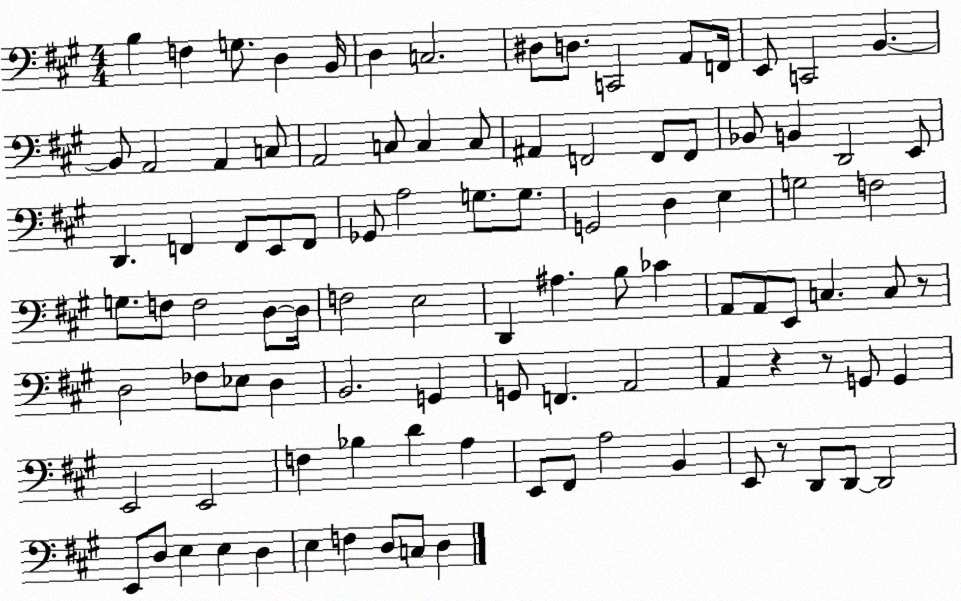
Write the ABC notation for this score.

X:1
T:
M:4/4
L:1/8
K:A clef=bass
B,2 =F,2 =G,3/2 D,2 B,,/2 | D,2 =C,6 | ^D, =D,3/2 =C,,4 A,, =F,,/2 | E,, =C,,4 B,,3- |
B,, A,,4 A,,2 =C, | A,,4 =C, =C,2 =C, | ^A,,2 =F,,4 =F,, =F,, | _B,, =B,,2 D,,4 E,, |
D,,3 =F,,2 =F,, E,, =F,, | _G,, A,4 =G,3/2 =G,3/2 | =G,,4 D,2 E,2 | =G,4 =F,4 |
=G,3/2 =F, =F,4 D,- D,/2 | =F,4 E,4 | D,,2 ^A,3 B, _C2 | A,, A,, E,, =C,3 =C, z |
D,4 _F, _E, D,2 | B,,6 =G,,2 | =G,, =F,,3 A,,4 | A,,2 z2 z =G,, =G,,2 |
E,,4 E,,4 | =F,2 _B,2 D2 A,2 | E,, F,, A,4 B,,2 | E,, z D,, D,,- D,,4 |
E,, D, E,2 E,2 D,2 | E,2 =F,2 D, =C, D,2 |]